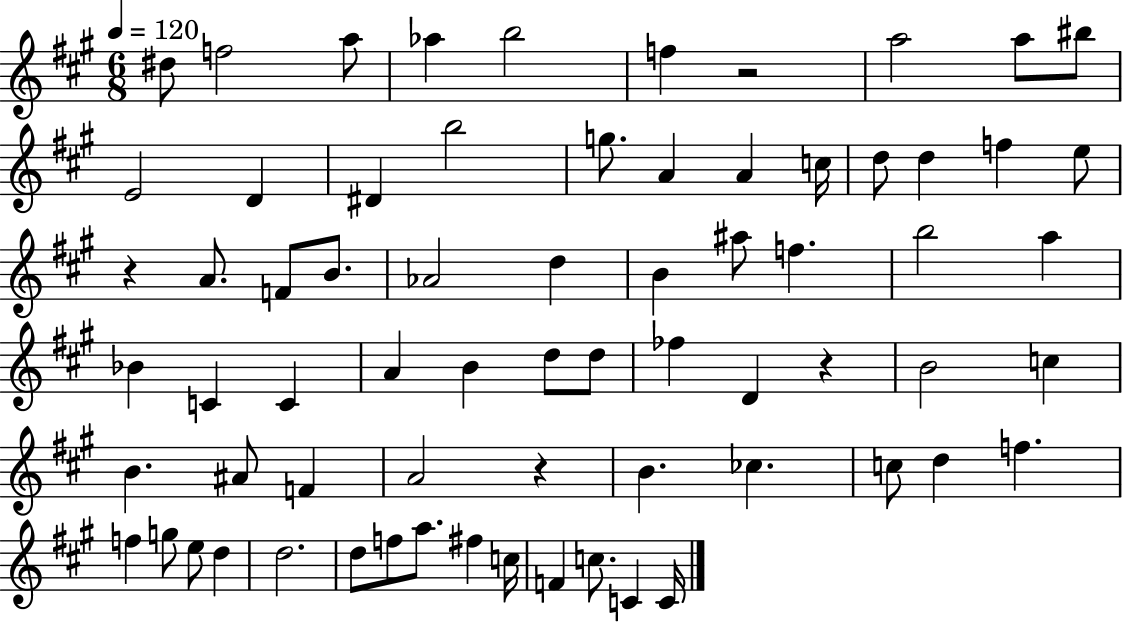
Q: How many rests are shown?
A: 4